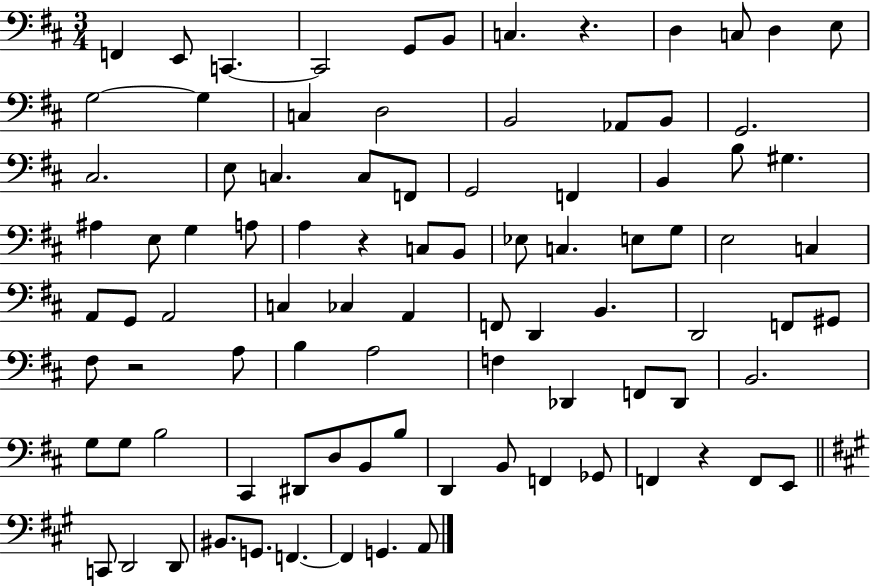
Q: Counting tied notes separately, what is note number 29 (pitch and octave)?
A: G#3